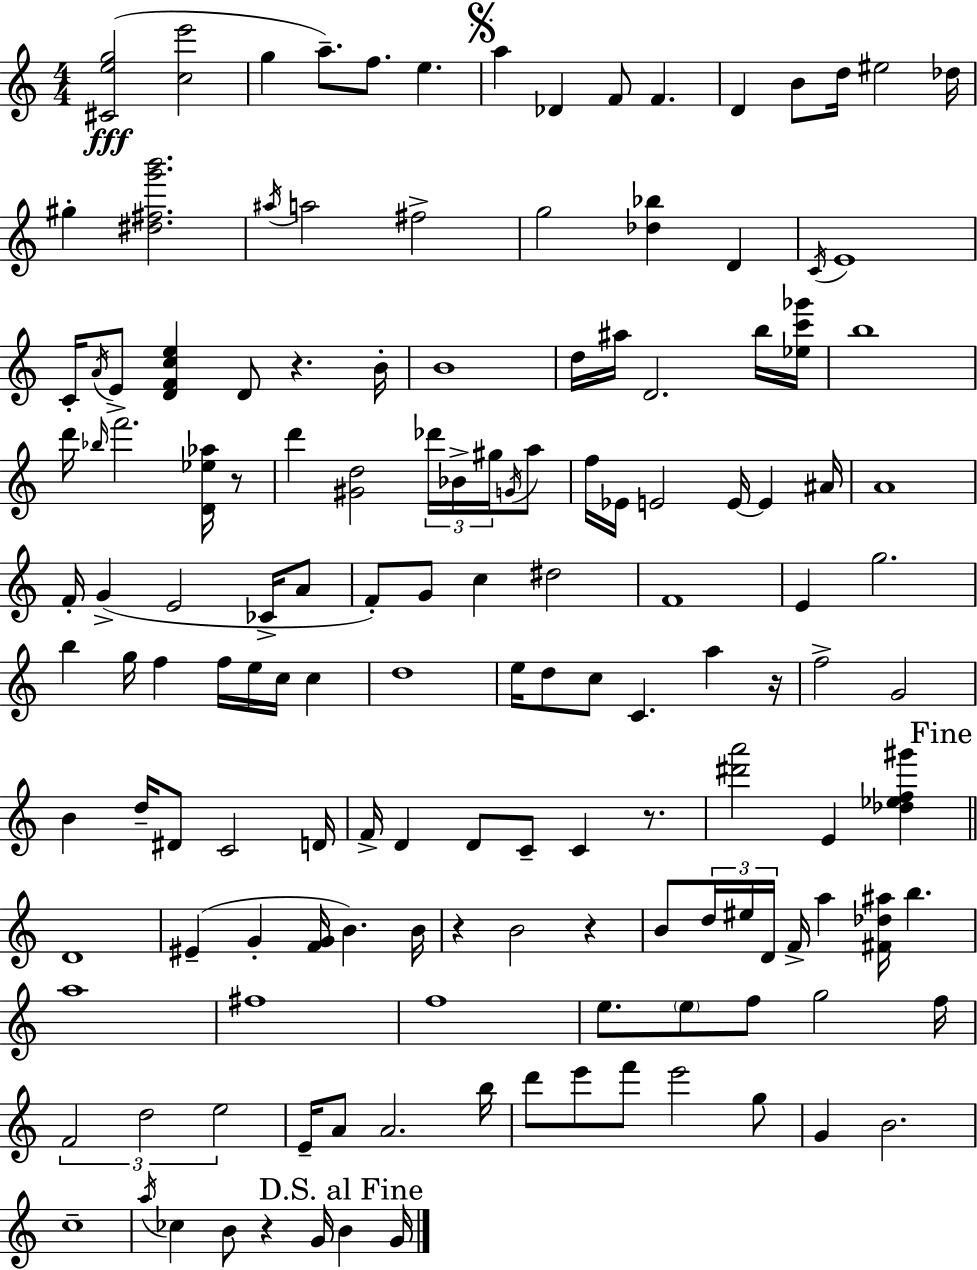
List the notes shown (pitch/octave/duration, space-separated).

[C#4,E5,G5]/h [C5,E6]/h G5/q A5/e. F5/e. E5/q. A5/q Db4/q F4/e F4/q. D4/q B4/e D5/s E#5/h Db5/s G#5/q [D#5,F#5,G6,B6]/h. {A#5/s} A5/h F#5/h G5/h [Db5,Bb5]/q D4/q {C4/s} E4/w C4/s {A4/s} E4/e [D4,F4,C5,E5]/q D4/e R/q. B4/s B4/w D5/s A#5/s D4/h. B5/s [Eb5,C6,Gb6]/s B5/w D6/s {Bb5/s} F6/h. [D4,Eb5,Ab5]/s R/e D6/q [G#4,D5]/h 3(Db6/s Bb4/s G#5/s) {G4/s} A5/e F5/s Eb4/s E4/h E4/s E4/q A#4/s A4/w F4/s G4/q E4/h Cb4/s A4/e F4/e G4/e C5/q D#5/h F4/w E4/q G5/h. B5/q G5/s F5/q F5/s E5/s C5/s C5/q D5/w E5/s D5/e C5/e C4/q. A5/q R/s F5/h G4/h B4/q D5/s D#4/e C4/h D4/s F4/s D4/q D4/e C4/e C4/q R/e. [D#6,A6]/h E4/q [Db5,Eb5,F5,G#6]/q D4/w E#4/q G4/q [F4,G4]/s B4/q. B4/s R/q B4/h R/q B4/e 3(D5/s E#5/s D4/s) F4/s A5/q [F#4,Db5,A#5]/s B5/q. A5/w F#5/w F5/w E5/e. E5/e F5/e G5/h F5/s 3(F4/h D5/h E5/h) E4/s A4/e A4/h. B5/s D6/e E6/e F6/e E6/h G5/e G4/q B4/h. C5/w {A5/s} Cb5/q B4/e R/q G4/s B4/q G4/s